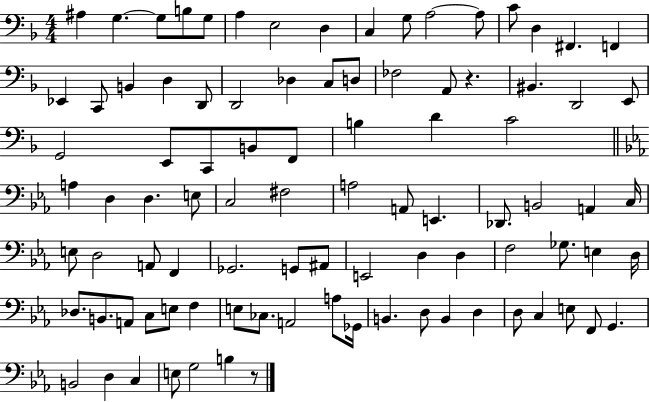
X:1
T:
M:4/4
L:1/8
K:F clef=bass
^A,2 G,3- G, =B, G, | A,2 E,4 D,2 | C,2 G, A,4- A, | C D,2 ^F,,3 =F,,2 |
_E,,2 C,, =B,,2 D,2 D,, | D,,4 _D,2 C, =D, | _F,4 A,, z3 | ^B,,3 D,,4 E,, |
G,,4 E,, C,, =B,, F,, | =B,2 D2 C4 ||
K:Eb clef=bass
=A,2 D,2 D,3 =E, | C,4 ^F,4 | =A,4 =A,, =E,,3 | _D,,3/2 =B,,4 =A,,2 C,/2 |
=E, D,4 =A,, F,,2 | _G,,6 =G,, ^A,, | =E,,4 D,2 D,2 | F,4 _G,3/2 =E,2 D,/2 |
_D,3/2 =B,,3/2 =A,, C, =E, F,2 | =E, _C,3/2 =A,,4 =A, _G,,/2 | =B,,3 D, =B,,2 D,2 | D, C,2 =E, F,, G,,3 |
=B,,4 D,2 C,2 | =E, G,4 =B,2 z |]